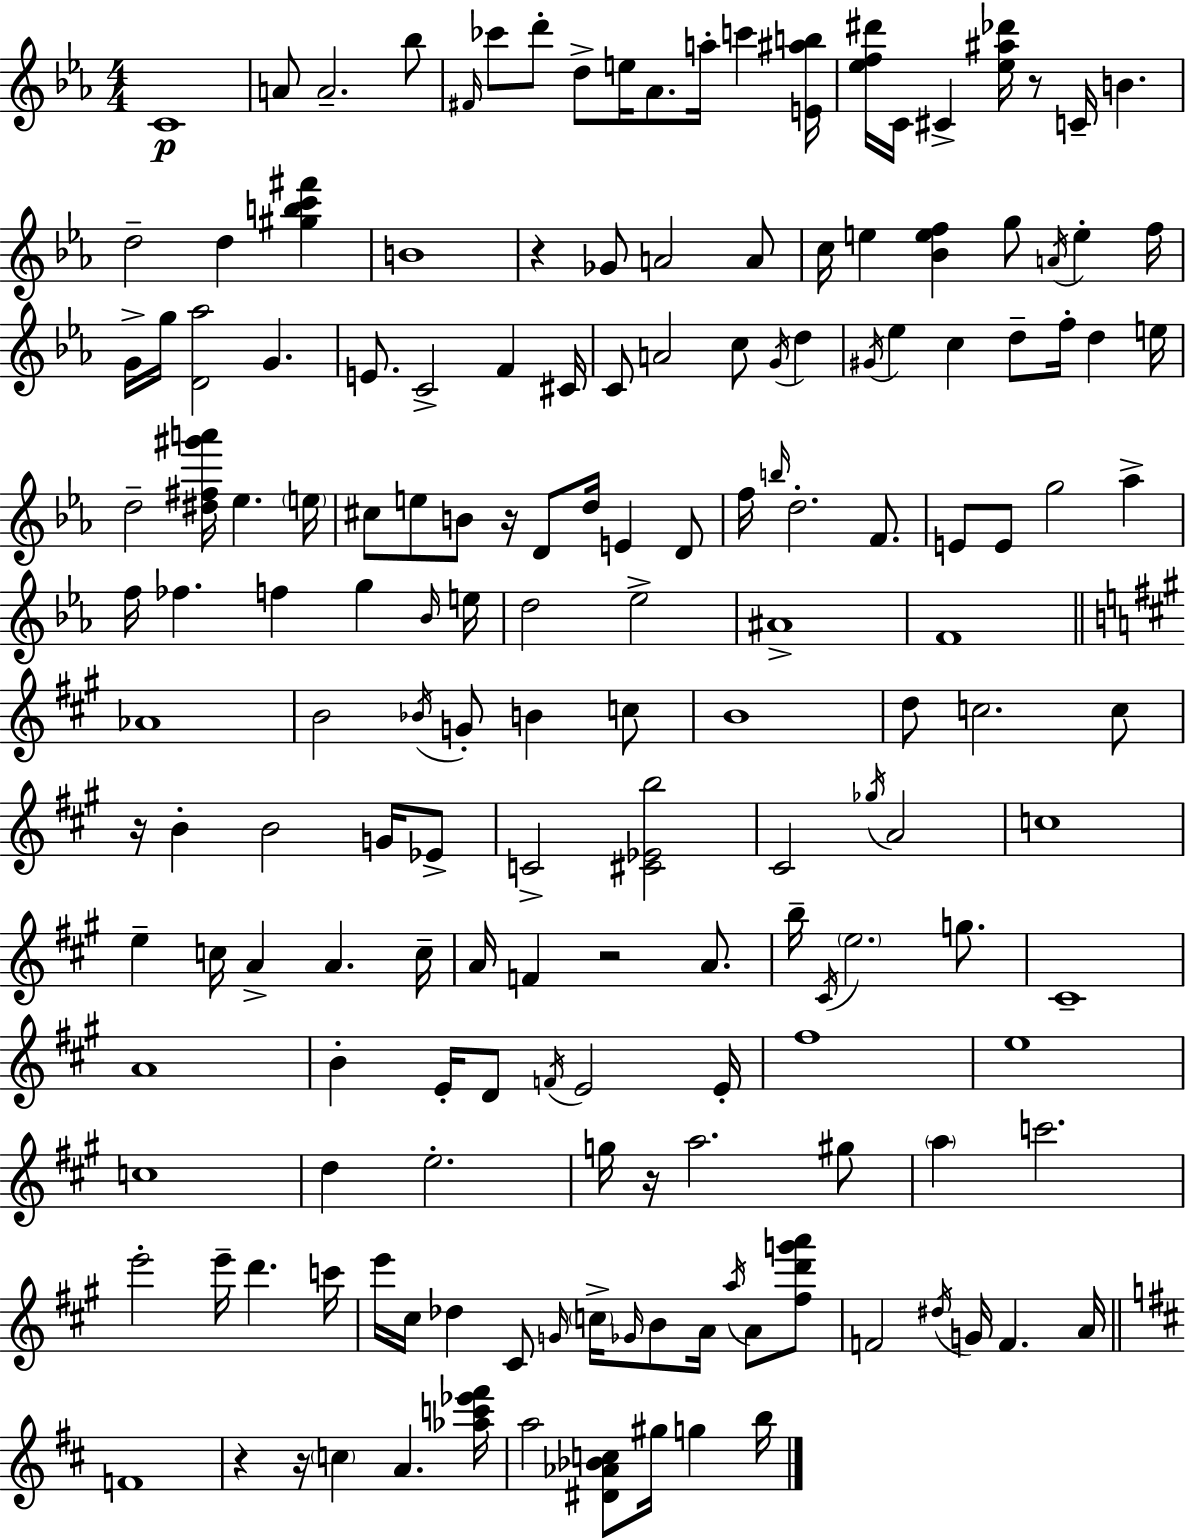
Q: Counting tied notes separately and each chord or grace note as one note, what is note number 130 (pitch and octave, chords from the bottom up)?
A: G#5